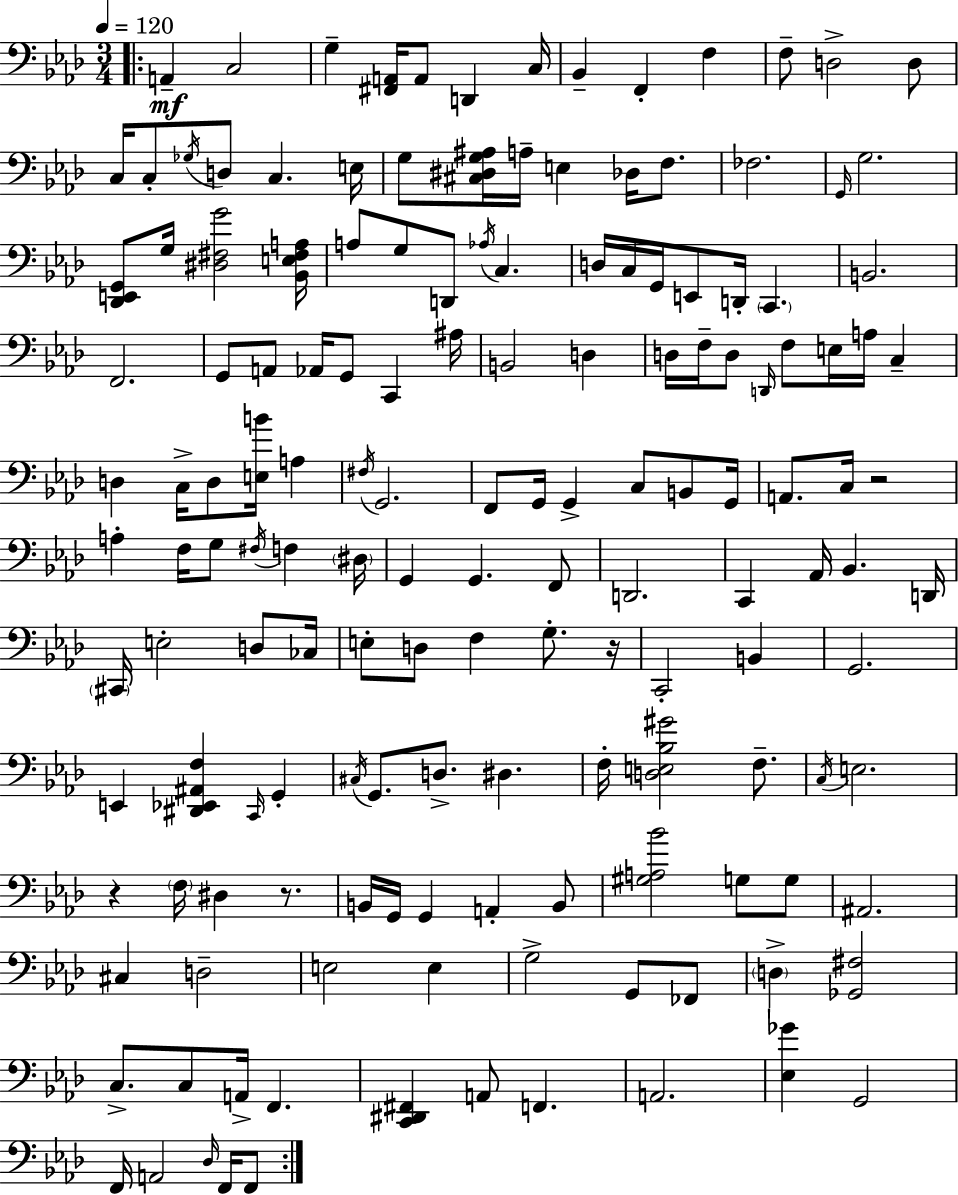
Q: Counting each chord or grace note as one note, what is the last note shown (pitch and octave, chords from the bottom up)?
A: F2